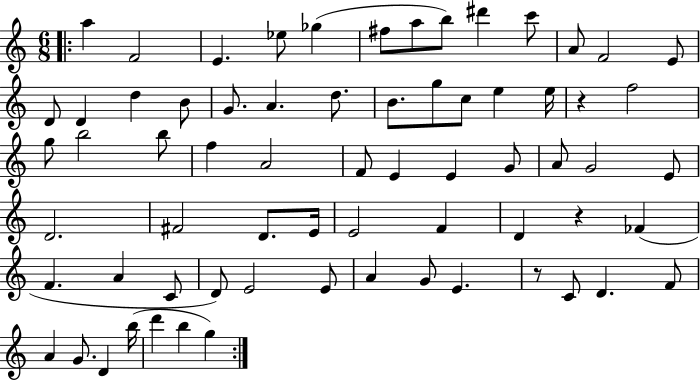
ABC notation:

X:1
T:
M:6/8
L:1/8
K:C
|: a2 F4 | E3 _e (_g2 | ^f a b) ^d'2 c' | A F4 E |
D D2 d2 B | G3/2 A3 d3/2 | B3/2 g c e2 e/2 | z2 f4 |
g b4 b | f2 A4 | F E2 E2 G | A G4 E |
D6 | ^F4 D3/2 E/2 | E4 F2 | D2 z2 (_F2 |
F3 A2 C | D) E4 E | A2 G E3 | z C D3 F |
A2 G3/2 D2 (b/2 | d'2 b2 g2) :|